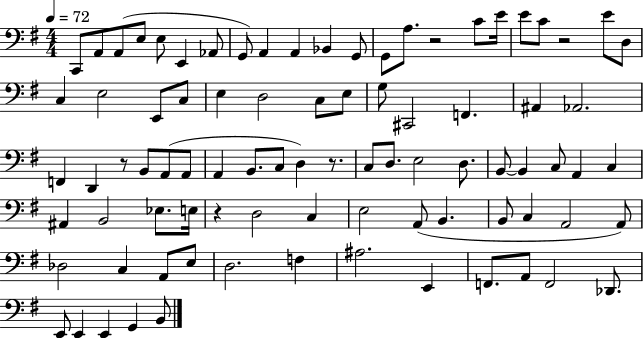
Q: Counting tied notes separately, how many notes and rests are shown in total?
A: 86